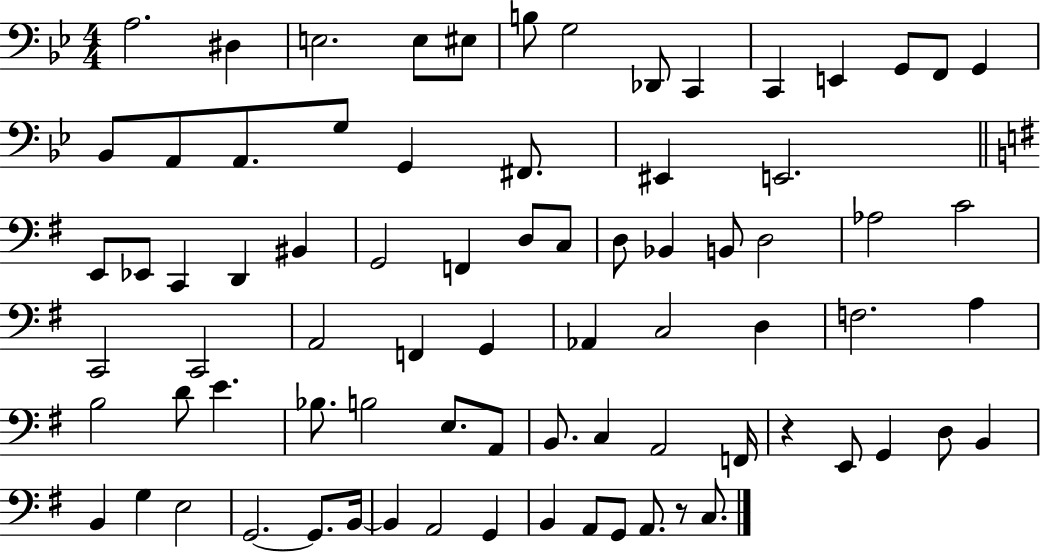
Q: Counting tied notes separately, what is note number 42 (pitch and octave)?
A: G2